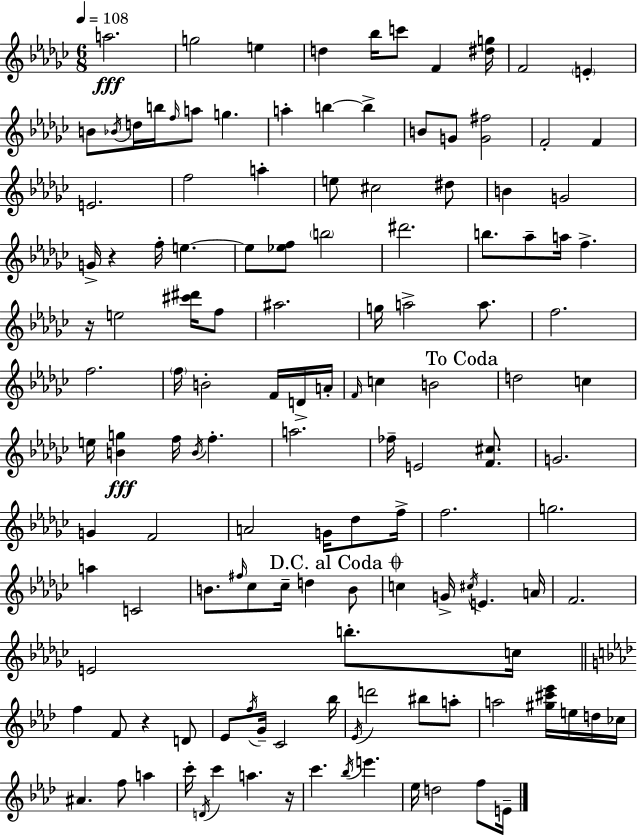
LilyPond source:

{
  \clef treble
  \numericTimeSignature
  \time 6/8
  \key ees \minor
  \tempo 4 = 108
  a''2.\fff | g''2 e''4 | d''4 bes''16 c'''8 f'4 <dis'' g''>16 | f'2 \parenthesize e'4-. | \break b'8 \acciaccatura { bes'16 } d''16 b''16 \grace { f''16 } a''8 g''4. | a''4-. b''4~ b''4-> | b'8 g'8 <g' fis''>2 | f'2-. f'4 | \break e'2. | f''2 a''4-. | e''8 cis''2 dis''8 | b'4 g'2 | \break g'16-> r4 f''16-. e''4.~ | e''8 <ees'' f''>8 \parenthesize b''2 | dis'''2. | b''8. aes''8-- a''16 f''4.-> | \break r16 e''2 <cis''' dis'''>16 f''8 | ais''2. | g''16 a''2-> a''8. | f''2. | \break f''2. | \parenthesize f''16 b'2-. f'16 d'16-> a'16-. | \grace { f'16 } c''4 b'2 | \once \override Score.RehearsalMark.break-visibility = #begin-of-line-invisible \once \override Score.RehearsalMark.self-alignment-X = #RIGHT \mark "To Coda" d''2 c''4 | \break e''16 <b' g''>4\fff f''16 \acciaccatura { b'16 } f''4.-. | a''2. | fes''16-- e'2 <f' cis''>8. | g'2. | \break g'4 f'2 | a'2 g'16 des''8 f''16-> | f''2. | g''2. | \break a''4 c'2 | b'8. \grace { fis''16 } ces''8 ces''16-- d''4 b'8 | \once \override Score.RehearsalMark.break-visibility = #begin-of-line-invisible \once \override Score.RehearsalMark.self-alignment-X = #RIGHT \mark "D.C. al Coda" <>^\markup { \musicglyph "scripts.coda" } c''4 g'16-> \acciaccatura { cis''16 } e'4. a'16 | f'2. | \break e'2 b''8.-. c''16 | \bar "||" \break \key aes \major f''4 f'8 r4 d'8 | ees'8 \acciaccatura { f''16 } g'16-- c'2 bes''16 | \acciaccatura { ees'16 } d'''2 bis''8 a''8-. | a''2 <gis'' cis''' ees'''>16 e''16 d''16 ces''16 | \break ais'4. f''8 a''4 | c'''16-. \acciaccatura { d'16 } c'''4 a''4. r16 | c'''4. \acciaccatura { bes''16 } e'''4. | ees''16 d''2 f''8 e'16-- | \break \bar "|."
}